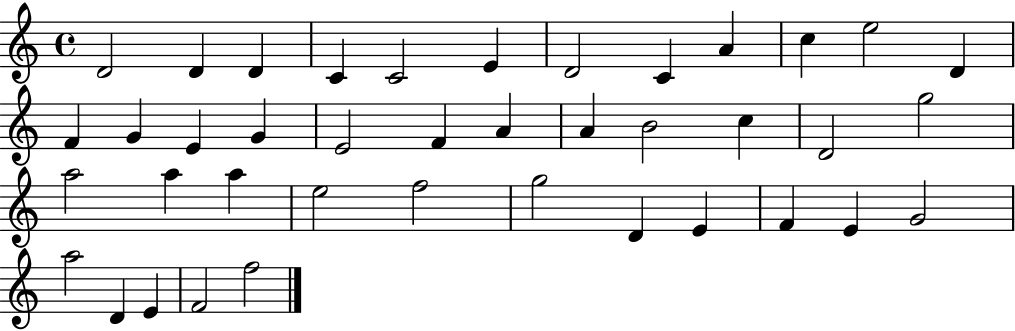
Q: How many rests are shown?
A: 0